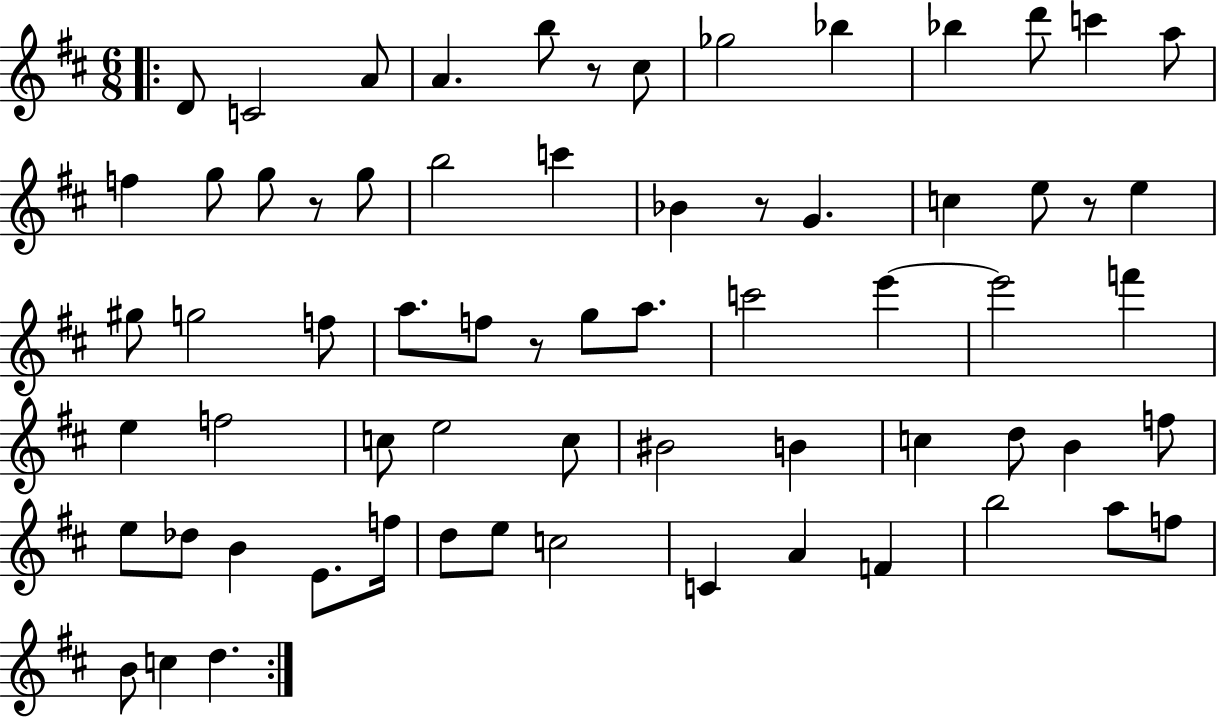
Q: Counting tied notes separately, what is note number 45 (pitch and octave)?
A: F5